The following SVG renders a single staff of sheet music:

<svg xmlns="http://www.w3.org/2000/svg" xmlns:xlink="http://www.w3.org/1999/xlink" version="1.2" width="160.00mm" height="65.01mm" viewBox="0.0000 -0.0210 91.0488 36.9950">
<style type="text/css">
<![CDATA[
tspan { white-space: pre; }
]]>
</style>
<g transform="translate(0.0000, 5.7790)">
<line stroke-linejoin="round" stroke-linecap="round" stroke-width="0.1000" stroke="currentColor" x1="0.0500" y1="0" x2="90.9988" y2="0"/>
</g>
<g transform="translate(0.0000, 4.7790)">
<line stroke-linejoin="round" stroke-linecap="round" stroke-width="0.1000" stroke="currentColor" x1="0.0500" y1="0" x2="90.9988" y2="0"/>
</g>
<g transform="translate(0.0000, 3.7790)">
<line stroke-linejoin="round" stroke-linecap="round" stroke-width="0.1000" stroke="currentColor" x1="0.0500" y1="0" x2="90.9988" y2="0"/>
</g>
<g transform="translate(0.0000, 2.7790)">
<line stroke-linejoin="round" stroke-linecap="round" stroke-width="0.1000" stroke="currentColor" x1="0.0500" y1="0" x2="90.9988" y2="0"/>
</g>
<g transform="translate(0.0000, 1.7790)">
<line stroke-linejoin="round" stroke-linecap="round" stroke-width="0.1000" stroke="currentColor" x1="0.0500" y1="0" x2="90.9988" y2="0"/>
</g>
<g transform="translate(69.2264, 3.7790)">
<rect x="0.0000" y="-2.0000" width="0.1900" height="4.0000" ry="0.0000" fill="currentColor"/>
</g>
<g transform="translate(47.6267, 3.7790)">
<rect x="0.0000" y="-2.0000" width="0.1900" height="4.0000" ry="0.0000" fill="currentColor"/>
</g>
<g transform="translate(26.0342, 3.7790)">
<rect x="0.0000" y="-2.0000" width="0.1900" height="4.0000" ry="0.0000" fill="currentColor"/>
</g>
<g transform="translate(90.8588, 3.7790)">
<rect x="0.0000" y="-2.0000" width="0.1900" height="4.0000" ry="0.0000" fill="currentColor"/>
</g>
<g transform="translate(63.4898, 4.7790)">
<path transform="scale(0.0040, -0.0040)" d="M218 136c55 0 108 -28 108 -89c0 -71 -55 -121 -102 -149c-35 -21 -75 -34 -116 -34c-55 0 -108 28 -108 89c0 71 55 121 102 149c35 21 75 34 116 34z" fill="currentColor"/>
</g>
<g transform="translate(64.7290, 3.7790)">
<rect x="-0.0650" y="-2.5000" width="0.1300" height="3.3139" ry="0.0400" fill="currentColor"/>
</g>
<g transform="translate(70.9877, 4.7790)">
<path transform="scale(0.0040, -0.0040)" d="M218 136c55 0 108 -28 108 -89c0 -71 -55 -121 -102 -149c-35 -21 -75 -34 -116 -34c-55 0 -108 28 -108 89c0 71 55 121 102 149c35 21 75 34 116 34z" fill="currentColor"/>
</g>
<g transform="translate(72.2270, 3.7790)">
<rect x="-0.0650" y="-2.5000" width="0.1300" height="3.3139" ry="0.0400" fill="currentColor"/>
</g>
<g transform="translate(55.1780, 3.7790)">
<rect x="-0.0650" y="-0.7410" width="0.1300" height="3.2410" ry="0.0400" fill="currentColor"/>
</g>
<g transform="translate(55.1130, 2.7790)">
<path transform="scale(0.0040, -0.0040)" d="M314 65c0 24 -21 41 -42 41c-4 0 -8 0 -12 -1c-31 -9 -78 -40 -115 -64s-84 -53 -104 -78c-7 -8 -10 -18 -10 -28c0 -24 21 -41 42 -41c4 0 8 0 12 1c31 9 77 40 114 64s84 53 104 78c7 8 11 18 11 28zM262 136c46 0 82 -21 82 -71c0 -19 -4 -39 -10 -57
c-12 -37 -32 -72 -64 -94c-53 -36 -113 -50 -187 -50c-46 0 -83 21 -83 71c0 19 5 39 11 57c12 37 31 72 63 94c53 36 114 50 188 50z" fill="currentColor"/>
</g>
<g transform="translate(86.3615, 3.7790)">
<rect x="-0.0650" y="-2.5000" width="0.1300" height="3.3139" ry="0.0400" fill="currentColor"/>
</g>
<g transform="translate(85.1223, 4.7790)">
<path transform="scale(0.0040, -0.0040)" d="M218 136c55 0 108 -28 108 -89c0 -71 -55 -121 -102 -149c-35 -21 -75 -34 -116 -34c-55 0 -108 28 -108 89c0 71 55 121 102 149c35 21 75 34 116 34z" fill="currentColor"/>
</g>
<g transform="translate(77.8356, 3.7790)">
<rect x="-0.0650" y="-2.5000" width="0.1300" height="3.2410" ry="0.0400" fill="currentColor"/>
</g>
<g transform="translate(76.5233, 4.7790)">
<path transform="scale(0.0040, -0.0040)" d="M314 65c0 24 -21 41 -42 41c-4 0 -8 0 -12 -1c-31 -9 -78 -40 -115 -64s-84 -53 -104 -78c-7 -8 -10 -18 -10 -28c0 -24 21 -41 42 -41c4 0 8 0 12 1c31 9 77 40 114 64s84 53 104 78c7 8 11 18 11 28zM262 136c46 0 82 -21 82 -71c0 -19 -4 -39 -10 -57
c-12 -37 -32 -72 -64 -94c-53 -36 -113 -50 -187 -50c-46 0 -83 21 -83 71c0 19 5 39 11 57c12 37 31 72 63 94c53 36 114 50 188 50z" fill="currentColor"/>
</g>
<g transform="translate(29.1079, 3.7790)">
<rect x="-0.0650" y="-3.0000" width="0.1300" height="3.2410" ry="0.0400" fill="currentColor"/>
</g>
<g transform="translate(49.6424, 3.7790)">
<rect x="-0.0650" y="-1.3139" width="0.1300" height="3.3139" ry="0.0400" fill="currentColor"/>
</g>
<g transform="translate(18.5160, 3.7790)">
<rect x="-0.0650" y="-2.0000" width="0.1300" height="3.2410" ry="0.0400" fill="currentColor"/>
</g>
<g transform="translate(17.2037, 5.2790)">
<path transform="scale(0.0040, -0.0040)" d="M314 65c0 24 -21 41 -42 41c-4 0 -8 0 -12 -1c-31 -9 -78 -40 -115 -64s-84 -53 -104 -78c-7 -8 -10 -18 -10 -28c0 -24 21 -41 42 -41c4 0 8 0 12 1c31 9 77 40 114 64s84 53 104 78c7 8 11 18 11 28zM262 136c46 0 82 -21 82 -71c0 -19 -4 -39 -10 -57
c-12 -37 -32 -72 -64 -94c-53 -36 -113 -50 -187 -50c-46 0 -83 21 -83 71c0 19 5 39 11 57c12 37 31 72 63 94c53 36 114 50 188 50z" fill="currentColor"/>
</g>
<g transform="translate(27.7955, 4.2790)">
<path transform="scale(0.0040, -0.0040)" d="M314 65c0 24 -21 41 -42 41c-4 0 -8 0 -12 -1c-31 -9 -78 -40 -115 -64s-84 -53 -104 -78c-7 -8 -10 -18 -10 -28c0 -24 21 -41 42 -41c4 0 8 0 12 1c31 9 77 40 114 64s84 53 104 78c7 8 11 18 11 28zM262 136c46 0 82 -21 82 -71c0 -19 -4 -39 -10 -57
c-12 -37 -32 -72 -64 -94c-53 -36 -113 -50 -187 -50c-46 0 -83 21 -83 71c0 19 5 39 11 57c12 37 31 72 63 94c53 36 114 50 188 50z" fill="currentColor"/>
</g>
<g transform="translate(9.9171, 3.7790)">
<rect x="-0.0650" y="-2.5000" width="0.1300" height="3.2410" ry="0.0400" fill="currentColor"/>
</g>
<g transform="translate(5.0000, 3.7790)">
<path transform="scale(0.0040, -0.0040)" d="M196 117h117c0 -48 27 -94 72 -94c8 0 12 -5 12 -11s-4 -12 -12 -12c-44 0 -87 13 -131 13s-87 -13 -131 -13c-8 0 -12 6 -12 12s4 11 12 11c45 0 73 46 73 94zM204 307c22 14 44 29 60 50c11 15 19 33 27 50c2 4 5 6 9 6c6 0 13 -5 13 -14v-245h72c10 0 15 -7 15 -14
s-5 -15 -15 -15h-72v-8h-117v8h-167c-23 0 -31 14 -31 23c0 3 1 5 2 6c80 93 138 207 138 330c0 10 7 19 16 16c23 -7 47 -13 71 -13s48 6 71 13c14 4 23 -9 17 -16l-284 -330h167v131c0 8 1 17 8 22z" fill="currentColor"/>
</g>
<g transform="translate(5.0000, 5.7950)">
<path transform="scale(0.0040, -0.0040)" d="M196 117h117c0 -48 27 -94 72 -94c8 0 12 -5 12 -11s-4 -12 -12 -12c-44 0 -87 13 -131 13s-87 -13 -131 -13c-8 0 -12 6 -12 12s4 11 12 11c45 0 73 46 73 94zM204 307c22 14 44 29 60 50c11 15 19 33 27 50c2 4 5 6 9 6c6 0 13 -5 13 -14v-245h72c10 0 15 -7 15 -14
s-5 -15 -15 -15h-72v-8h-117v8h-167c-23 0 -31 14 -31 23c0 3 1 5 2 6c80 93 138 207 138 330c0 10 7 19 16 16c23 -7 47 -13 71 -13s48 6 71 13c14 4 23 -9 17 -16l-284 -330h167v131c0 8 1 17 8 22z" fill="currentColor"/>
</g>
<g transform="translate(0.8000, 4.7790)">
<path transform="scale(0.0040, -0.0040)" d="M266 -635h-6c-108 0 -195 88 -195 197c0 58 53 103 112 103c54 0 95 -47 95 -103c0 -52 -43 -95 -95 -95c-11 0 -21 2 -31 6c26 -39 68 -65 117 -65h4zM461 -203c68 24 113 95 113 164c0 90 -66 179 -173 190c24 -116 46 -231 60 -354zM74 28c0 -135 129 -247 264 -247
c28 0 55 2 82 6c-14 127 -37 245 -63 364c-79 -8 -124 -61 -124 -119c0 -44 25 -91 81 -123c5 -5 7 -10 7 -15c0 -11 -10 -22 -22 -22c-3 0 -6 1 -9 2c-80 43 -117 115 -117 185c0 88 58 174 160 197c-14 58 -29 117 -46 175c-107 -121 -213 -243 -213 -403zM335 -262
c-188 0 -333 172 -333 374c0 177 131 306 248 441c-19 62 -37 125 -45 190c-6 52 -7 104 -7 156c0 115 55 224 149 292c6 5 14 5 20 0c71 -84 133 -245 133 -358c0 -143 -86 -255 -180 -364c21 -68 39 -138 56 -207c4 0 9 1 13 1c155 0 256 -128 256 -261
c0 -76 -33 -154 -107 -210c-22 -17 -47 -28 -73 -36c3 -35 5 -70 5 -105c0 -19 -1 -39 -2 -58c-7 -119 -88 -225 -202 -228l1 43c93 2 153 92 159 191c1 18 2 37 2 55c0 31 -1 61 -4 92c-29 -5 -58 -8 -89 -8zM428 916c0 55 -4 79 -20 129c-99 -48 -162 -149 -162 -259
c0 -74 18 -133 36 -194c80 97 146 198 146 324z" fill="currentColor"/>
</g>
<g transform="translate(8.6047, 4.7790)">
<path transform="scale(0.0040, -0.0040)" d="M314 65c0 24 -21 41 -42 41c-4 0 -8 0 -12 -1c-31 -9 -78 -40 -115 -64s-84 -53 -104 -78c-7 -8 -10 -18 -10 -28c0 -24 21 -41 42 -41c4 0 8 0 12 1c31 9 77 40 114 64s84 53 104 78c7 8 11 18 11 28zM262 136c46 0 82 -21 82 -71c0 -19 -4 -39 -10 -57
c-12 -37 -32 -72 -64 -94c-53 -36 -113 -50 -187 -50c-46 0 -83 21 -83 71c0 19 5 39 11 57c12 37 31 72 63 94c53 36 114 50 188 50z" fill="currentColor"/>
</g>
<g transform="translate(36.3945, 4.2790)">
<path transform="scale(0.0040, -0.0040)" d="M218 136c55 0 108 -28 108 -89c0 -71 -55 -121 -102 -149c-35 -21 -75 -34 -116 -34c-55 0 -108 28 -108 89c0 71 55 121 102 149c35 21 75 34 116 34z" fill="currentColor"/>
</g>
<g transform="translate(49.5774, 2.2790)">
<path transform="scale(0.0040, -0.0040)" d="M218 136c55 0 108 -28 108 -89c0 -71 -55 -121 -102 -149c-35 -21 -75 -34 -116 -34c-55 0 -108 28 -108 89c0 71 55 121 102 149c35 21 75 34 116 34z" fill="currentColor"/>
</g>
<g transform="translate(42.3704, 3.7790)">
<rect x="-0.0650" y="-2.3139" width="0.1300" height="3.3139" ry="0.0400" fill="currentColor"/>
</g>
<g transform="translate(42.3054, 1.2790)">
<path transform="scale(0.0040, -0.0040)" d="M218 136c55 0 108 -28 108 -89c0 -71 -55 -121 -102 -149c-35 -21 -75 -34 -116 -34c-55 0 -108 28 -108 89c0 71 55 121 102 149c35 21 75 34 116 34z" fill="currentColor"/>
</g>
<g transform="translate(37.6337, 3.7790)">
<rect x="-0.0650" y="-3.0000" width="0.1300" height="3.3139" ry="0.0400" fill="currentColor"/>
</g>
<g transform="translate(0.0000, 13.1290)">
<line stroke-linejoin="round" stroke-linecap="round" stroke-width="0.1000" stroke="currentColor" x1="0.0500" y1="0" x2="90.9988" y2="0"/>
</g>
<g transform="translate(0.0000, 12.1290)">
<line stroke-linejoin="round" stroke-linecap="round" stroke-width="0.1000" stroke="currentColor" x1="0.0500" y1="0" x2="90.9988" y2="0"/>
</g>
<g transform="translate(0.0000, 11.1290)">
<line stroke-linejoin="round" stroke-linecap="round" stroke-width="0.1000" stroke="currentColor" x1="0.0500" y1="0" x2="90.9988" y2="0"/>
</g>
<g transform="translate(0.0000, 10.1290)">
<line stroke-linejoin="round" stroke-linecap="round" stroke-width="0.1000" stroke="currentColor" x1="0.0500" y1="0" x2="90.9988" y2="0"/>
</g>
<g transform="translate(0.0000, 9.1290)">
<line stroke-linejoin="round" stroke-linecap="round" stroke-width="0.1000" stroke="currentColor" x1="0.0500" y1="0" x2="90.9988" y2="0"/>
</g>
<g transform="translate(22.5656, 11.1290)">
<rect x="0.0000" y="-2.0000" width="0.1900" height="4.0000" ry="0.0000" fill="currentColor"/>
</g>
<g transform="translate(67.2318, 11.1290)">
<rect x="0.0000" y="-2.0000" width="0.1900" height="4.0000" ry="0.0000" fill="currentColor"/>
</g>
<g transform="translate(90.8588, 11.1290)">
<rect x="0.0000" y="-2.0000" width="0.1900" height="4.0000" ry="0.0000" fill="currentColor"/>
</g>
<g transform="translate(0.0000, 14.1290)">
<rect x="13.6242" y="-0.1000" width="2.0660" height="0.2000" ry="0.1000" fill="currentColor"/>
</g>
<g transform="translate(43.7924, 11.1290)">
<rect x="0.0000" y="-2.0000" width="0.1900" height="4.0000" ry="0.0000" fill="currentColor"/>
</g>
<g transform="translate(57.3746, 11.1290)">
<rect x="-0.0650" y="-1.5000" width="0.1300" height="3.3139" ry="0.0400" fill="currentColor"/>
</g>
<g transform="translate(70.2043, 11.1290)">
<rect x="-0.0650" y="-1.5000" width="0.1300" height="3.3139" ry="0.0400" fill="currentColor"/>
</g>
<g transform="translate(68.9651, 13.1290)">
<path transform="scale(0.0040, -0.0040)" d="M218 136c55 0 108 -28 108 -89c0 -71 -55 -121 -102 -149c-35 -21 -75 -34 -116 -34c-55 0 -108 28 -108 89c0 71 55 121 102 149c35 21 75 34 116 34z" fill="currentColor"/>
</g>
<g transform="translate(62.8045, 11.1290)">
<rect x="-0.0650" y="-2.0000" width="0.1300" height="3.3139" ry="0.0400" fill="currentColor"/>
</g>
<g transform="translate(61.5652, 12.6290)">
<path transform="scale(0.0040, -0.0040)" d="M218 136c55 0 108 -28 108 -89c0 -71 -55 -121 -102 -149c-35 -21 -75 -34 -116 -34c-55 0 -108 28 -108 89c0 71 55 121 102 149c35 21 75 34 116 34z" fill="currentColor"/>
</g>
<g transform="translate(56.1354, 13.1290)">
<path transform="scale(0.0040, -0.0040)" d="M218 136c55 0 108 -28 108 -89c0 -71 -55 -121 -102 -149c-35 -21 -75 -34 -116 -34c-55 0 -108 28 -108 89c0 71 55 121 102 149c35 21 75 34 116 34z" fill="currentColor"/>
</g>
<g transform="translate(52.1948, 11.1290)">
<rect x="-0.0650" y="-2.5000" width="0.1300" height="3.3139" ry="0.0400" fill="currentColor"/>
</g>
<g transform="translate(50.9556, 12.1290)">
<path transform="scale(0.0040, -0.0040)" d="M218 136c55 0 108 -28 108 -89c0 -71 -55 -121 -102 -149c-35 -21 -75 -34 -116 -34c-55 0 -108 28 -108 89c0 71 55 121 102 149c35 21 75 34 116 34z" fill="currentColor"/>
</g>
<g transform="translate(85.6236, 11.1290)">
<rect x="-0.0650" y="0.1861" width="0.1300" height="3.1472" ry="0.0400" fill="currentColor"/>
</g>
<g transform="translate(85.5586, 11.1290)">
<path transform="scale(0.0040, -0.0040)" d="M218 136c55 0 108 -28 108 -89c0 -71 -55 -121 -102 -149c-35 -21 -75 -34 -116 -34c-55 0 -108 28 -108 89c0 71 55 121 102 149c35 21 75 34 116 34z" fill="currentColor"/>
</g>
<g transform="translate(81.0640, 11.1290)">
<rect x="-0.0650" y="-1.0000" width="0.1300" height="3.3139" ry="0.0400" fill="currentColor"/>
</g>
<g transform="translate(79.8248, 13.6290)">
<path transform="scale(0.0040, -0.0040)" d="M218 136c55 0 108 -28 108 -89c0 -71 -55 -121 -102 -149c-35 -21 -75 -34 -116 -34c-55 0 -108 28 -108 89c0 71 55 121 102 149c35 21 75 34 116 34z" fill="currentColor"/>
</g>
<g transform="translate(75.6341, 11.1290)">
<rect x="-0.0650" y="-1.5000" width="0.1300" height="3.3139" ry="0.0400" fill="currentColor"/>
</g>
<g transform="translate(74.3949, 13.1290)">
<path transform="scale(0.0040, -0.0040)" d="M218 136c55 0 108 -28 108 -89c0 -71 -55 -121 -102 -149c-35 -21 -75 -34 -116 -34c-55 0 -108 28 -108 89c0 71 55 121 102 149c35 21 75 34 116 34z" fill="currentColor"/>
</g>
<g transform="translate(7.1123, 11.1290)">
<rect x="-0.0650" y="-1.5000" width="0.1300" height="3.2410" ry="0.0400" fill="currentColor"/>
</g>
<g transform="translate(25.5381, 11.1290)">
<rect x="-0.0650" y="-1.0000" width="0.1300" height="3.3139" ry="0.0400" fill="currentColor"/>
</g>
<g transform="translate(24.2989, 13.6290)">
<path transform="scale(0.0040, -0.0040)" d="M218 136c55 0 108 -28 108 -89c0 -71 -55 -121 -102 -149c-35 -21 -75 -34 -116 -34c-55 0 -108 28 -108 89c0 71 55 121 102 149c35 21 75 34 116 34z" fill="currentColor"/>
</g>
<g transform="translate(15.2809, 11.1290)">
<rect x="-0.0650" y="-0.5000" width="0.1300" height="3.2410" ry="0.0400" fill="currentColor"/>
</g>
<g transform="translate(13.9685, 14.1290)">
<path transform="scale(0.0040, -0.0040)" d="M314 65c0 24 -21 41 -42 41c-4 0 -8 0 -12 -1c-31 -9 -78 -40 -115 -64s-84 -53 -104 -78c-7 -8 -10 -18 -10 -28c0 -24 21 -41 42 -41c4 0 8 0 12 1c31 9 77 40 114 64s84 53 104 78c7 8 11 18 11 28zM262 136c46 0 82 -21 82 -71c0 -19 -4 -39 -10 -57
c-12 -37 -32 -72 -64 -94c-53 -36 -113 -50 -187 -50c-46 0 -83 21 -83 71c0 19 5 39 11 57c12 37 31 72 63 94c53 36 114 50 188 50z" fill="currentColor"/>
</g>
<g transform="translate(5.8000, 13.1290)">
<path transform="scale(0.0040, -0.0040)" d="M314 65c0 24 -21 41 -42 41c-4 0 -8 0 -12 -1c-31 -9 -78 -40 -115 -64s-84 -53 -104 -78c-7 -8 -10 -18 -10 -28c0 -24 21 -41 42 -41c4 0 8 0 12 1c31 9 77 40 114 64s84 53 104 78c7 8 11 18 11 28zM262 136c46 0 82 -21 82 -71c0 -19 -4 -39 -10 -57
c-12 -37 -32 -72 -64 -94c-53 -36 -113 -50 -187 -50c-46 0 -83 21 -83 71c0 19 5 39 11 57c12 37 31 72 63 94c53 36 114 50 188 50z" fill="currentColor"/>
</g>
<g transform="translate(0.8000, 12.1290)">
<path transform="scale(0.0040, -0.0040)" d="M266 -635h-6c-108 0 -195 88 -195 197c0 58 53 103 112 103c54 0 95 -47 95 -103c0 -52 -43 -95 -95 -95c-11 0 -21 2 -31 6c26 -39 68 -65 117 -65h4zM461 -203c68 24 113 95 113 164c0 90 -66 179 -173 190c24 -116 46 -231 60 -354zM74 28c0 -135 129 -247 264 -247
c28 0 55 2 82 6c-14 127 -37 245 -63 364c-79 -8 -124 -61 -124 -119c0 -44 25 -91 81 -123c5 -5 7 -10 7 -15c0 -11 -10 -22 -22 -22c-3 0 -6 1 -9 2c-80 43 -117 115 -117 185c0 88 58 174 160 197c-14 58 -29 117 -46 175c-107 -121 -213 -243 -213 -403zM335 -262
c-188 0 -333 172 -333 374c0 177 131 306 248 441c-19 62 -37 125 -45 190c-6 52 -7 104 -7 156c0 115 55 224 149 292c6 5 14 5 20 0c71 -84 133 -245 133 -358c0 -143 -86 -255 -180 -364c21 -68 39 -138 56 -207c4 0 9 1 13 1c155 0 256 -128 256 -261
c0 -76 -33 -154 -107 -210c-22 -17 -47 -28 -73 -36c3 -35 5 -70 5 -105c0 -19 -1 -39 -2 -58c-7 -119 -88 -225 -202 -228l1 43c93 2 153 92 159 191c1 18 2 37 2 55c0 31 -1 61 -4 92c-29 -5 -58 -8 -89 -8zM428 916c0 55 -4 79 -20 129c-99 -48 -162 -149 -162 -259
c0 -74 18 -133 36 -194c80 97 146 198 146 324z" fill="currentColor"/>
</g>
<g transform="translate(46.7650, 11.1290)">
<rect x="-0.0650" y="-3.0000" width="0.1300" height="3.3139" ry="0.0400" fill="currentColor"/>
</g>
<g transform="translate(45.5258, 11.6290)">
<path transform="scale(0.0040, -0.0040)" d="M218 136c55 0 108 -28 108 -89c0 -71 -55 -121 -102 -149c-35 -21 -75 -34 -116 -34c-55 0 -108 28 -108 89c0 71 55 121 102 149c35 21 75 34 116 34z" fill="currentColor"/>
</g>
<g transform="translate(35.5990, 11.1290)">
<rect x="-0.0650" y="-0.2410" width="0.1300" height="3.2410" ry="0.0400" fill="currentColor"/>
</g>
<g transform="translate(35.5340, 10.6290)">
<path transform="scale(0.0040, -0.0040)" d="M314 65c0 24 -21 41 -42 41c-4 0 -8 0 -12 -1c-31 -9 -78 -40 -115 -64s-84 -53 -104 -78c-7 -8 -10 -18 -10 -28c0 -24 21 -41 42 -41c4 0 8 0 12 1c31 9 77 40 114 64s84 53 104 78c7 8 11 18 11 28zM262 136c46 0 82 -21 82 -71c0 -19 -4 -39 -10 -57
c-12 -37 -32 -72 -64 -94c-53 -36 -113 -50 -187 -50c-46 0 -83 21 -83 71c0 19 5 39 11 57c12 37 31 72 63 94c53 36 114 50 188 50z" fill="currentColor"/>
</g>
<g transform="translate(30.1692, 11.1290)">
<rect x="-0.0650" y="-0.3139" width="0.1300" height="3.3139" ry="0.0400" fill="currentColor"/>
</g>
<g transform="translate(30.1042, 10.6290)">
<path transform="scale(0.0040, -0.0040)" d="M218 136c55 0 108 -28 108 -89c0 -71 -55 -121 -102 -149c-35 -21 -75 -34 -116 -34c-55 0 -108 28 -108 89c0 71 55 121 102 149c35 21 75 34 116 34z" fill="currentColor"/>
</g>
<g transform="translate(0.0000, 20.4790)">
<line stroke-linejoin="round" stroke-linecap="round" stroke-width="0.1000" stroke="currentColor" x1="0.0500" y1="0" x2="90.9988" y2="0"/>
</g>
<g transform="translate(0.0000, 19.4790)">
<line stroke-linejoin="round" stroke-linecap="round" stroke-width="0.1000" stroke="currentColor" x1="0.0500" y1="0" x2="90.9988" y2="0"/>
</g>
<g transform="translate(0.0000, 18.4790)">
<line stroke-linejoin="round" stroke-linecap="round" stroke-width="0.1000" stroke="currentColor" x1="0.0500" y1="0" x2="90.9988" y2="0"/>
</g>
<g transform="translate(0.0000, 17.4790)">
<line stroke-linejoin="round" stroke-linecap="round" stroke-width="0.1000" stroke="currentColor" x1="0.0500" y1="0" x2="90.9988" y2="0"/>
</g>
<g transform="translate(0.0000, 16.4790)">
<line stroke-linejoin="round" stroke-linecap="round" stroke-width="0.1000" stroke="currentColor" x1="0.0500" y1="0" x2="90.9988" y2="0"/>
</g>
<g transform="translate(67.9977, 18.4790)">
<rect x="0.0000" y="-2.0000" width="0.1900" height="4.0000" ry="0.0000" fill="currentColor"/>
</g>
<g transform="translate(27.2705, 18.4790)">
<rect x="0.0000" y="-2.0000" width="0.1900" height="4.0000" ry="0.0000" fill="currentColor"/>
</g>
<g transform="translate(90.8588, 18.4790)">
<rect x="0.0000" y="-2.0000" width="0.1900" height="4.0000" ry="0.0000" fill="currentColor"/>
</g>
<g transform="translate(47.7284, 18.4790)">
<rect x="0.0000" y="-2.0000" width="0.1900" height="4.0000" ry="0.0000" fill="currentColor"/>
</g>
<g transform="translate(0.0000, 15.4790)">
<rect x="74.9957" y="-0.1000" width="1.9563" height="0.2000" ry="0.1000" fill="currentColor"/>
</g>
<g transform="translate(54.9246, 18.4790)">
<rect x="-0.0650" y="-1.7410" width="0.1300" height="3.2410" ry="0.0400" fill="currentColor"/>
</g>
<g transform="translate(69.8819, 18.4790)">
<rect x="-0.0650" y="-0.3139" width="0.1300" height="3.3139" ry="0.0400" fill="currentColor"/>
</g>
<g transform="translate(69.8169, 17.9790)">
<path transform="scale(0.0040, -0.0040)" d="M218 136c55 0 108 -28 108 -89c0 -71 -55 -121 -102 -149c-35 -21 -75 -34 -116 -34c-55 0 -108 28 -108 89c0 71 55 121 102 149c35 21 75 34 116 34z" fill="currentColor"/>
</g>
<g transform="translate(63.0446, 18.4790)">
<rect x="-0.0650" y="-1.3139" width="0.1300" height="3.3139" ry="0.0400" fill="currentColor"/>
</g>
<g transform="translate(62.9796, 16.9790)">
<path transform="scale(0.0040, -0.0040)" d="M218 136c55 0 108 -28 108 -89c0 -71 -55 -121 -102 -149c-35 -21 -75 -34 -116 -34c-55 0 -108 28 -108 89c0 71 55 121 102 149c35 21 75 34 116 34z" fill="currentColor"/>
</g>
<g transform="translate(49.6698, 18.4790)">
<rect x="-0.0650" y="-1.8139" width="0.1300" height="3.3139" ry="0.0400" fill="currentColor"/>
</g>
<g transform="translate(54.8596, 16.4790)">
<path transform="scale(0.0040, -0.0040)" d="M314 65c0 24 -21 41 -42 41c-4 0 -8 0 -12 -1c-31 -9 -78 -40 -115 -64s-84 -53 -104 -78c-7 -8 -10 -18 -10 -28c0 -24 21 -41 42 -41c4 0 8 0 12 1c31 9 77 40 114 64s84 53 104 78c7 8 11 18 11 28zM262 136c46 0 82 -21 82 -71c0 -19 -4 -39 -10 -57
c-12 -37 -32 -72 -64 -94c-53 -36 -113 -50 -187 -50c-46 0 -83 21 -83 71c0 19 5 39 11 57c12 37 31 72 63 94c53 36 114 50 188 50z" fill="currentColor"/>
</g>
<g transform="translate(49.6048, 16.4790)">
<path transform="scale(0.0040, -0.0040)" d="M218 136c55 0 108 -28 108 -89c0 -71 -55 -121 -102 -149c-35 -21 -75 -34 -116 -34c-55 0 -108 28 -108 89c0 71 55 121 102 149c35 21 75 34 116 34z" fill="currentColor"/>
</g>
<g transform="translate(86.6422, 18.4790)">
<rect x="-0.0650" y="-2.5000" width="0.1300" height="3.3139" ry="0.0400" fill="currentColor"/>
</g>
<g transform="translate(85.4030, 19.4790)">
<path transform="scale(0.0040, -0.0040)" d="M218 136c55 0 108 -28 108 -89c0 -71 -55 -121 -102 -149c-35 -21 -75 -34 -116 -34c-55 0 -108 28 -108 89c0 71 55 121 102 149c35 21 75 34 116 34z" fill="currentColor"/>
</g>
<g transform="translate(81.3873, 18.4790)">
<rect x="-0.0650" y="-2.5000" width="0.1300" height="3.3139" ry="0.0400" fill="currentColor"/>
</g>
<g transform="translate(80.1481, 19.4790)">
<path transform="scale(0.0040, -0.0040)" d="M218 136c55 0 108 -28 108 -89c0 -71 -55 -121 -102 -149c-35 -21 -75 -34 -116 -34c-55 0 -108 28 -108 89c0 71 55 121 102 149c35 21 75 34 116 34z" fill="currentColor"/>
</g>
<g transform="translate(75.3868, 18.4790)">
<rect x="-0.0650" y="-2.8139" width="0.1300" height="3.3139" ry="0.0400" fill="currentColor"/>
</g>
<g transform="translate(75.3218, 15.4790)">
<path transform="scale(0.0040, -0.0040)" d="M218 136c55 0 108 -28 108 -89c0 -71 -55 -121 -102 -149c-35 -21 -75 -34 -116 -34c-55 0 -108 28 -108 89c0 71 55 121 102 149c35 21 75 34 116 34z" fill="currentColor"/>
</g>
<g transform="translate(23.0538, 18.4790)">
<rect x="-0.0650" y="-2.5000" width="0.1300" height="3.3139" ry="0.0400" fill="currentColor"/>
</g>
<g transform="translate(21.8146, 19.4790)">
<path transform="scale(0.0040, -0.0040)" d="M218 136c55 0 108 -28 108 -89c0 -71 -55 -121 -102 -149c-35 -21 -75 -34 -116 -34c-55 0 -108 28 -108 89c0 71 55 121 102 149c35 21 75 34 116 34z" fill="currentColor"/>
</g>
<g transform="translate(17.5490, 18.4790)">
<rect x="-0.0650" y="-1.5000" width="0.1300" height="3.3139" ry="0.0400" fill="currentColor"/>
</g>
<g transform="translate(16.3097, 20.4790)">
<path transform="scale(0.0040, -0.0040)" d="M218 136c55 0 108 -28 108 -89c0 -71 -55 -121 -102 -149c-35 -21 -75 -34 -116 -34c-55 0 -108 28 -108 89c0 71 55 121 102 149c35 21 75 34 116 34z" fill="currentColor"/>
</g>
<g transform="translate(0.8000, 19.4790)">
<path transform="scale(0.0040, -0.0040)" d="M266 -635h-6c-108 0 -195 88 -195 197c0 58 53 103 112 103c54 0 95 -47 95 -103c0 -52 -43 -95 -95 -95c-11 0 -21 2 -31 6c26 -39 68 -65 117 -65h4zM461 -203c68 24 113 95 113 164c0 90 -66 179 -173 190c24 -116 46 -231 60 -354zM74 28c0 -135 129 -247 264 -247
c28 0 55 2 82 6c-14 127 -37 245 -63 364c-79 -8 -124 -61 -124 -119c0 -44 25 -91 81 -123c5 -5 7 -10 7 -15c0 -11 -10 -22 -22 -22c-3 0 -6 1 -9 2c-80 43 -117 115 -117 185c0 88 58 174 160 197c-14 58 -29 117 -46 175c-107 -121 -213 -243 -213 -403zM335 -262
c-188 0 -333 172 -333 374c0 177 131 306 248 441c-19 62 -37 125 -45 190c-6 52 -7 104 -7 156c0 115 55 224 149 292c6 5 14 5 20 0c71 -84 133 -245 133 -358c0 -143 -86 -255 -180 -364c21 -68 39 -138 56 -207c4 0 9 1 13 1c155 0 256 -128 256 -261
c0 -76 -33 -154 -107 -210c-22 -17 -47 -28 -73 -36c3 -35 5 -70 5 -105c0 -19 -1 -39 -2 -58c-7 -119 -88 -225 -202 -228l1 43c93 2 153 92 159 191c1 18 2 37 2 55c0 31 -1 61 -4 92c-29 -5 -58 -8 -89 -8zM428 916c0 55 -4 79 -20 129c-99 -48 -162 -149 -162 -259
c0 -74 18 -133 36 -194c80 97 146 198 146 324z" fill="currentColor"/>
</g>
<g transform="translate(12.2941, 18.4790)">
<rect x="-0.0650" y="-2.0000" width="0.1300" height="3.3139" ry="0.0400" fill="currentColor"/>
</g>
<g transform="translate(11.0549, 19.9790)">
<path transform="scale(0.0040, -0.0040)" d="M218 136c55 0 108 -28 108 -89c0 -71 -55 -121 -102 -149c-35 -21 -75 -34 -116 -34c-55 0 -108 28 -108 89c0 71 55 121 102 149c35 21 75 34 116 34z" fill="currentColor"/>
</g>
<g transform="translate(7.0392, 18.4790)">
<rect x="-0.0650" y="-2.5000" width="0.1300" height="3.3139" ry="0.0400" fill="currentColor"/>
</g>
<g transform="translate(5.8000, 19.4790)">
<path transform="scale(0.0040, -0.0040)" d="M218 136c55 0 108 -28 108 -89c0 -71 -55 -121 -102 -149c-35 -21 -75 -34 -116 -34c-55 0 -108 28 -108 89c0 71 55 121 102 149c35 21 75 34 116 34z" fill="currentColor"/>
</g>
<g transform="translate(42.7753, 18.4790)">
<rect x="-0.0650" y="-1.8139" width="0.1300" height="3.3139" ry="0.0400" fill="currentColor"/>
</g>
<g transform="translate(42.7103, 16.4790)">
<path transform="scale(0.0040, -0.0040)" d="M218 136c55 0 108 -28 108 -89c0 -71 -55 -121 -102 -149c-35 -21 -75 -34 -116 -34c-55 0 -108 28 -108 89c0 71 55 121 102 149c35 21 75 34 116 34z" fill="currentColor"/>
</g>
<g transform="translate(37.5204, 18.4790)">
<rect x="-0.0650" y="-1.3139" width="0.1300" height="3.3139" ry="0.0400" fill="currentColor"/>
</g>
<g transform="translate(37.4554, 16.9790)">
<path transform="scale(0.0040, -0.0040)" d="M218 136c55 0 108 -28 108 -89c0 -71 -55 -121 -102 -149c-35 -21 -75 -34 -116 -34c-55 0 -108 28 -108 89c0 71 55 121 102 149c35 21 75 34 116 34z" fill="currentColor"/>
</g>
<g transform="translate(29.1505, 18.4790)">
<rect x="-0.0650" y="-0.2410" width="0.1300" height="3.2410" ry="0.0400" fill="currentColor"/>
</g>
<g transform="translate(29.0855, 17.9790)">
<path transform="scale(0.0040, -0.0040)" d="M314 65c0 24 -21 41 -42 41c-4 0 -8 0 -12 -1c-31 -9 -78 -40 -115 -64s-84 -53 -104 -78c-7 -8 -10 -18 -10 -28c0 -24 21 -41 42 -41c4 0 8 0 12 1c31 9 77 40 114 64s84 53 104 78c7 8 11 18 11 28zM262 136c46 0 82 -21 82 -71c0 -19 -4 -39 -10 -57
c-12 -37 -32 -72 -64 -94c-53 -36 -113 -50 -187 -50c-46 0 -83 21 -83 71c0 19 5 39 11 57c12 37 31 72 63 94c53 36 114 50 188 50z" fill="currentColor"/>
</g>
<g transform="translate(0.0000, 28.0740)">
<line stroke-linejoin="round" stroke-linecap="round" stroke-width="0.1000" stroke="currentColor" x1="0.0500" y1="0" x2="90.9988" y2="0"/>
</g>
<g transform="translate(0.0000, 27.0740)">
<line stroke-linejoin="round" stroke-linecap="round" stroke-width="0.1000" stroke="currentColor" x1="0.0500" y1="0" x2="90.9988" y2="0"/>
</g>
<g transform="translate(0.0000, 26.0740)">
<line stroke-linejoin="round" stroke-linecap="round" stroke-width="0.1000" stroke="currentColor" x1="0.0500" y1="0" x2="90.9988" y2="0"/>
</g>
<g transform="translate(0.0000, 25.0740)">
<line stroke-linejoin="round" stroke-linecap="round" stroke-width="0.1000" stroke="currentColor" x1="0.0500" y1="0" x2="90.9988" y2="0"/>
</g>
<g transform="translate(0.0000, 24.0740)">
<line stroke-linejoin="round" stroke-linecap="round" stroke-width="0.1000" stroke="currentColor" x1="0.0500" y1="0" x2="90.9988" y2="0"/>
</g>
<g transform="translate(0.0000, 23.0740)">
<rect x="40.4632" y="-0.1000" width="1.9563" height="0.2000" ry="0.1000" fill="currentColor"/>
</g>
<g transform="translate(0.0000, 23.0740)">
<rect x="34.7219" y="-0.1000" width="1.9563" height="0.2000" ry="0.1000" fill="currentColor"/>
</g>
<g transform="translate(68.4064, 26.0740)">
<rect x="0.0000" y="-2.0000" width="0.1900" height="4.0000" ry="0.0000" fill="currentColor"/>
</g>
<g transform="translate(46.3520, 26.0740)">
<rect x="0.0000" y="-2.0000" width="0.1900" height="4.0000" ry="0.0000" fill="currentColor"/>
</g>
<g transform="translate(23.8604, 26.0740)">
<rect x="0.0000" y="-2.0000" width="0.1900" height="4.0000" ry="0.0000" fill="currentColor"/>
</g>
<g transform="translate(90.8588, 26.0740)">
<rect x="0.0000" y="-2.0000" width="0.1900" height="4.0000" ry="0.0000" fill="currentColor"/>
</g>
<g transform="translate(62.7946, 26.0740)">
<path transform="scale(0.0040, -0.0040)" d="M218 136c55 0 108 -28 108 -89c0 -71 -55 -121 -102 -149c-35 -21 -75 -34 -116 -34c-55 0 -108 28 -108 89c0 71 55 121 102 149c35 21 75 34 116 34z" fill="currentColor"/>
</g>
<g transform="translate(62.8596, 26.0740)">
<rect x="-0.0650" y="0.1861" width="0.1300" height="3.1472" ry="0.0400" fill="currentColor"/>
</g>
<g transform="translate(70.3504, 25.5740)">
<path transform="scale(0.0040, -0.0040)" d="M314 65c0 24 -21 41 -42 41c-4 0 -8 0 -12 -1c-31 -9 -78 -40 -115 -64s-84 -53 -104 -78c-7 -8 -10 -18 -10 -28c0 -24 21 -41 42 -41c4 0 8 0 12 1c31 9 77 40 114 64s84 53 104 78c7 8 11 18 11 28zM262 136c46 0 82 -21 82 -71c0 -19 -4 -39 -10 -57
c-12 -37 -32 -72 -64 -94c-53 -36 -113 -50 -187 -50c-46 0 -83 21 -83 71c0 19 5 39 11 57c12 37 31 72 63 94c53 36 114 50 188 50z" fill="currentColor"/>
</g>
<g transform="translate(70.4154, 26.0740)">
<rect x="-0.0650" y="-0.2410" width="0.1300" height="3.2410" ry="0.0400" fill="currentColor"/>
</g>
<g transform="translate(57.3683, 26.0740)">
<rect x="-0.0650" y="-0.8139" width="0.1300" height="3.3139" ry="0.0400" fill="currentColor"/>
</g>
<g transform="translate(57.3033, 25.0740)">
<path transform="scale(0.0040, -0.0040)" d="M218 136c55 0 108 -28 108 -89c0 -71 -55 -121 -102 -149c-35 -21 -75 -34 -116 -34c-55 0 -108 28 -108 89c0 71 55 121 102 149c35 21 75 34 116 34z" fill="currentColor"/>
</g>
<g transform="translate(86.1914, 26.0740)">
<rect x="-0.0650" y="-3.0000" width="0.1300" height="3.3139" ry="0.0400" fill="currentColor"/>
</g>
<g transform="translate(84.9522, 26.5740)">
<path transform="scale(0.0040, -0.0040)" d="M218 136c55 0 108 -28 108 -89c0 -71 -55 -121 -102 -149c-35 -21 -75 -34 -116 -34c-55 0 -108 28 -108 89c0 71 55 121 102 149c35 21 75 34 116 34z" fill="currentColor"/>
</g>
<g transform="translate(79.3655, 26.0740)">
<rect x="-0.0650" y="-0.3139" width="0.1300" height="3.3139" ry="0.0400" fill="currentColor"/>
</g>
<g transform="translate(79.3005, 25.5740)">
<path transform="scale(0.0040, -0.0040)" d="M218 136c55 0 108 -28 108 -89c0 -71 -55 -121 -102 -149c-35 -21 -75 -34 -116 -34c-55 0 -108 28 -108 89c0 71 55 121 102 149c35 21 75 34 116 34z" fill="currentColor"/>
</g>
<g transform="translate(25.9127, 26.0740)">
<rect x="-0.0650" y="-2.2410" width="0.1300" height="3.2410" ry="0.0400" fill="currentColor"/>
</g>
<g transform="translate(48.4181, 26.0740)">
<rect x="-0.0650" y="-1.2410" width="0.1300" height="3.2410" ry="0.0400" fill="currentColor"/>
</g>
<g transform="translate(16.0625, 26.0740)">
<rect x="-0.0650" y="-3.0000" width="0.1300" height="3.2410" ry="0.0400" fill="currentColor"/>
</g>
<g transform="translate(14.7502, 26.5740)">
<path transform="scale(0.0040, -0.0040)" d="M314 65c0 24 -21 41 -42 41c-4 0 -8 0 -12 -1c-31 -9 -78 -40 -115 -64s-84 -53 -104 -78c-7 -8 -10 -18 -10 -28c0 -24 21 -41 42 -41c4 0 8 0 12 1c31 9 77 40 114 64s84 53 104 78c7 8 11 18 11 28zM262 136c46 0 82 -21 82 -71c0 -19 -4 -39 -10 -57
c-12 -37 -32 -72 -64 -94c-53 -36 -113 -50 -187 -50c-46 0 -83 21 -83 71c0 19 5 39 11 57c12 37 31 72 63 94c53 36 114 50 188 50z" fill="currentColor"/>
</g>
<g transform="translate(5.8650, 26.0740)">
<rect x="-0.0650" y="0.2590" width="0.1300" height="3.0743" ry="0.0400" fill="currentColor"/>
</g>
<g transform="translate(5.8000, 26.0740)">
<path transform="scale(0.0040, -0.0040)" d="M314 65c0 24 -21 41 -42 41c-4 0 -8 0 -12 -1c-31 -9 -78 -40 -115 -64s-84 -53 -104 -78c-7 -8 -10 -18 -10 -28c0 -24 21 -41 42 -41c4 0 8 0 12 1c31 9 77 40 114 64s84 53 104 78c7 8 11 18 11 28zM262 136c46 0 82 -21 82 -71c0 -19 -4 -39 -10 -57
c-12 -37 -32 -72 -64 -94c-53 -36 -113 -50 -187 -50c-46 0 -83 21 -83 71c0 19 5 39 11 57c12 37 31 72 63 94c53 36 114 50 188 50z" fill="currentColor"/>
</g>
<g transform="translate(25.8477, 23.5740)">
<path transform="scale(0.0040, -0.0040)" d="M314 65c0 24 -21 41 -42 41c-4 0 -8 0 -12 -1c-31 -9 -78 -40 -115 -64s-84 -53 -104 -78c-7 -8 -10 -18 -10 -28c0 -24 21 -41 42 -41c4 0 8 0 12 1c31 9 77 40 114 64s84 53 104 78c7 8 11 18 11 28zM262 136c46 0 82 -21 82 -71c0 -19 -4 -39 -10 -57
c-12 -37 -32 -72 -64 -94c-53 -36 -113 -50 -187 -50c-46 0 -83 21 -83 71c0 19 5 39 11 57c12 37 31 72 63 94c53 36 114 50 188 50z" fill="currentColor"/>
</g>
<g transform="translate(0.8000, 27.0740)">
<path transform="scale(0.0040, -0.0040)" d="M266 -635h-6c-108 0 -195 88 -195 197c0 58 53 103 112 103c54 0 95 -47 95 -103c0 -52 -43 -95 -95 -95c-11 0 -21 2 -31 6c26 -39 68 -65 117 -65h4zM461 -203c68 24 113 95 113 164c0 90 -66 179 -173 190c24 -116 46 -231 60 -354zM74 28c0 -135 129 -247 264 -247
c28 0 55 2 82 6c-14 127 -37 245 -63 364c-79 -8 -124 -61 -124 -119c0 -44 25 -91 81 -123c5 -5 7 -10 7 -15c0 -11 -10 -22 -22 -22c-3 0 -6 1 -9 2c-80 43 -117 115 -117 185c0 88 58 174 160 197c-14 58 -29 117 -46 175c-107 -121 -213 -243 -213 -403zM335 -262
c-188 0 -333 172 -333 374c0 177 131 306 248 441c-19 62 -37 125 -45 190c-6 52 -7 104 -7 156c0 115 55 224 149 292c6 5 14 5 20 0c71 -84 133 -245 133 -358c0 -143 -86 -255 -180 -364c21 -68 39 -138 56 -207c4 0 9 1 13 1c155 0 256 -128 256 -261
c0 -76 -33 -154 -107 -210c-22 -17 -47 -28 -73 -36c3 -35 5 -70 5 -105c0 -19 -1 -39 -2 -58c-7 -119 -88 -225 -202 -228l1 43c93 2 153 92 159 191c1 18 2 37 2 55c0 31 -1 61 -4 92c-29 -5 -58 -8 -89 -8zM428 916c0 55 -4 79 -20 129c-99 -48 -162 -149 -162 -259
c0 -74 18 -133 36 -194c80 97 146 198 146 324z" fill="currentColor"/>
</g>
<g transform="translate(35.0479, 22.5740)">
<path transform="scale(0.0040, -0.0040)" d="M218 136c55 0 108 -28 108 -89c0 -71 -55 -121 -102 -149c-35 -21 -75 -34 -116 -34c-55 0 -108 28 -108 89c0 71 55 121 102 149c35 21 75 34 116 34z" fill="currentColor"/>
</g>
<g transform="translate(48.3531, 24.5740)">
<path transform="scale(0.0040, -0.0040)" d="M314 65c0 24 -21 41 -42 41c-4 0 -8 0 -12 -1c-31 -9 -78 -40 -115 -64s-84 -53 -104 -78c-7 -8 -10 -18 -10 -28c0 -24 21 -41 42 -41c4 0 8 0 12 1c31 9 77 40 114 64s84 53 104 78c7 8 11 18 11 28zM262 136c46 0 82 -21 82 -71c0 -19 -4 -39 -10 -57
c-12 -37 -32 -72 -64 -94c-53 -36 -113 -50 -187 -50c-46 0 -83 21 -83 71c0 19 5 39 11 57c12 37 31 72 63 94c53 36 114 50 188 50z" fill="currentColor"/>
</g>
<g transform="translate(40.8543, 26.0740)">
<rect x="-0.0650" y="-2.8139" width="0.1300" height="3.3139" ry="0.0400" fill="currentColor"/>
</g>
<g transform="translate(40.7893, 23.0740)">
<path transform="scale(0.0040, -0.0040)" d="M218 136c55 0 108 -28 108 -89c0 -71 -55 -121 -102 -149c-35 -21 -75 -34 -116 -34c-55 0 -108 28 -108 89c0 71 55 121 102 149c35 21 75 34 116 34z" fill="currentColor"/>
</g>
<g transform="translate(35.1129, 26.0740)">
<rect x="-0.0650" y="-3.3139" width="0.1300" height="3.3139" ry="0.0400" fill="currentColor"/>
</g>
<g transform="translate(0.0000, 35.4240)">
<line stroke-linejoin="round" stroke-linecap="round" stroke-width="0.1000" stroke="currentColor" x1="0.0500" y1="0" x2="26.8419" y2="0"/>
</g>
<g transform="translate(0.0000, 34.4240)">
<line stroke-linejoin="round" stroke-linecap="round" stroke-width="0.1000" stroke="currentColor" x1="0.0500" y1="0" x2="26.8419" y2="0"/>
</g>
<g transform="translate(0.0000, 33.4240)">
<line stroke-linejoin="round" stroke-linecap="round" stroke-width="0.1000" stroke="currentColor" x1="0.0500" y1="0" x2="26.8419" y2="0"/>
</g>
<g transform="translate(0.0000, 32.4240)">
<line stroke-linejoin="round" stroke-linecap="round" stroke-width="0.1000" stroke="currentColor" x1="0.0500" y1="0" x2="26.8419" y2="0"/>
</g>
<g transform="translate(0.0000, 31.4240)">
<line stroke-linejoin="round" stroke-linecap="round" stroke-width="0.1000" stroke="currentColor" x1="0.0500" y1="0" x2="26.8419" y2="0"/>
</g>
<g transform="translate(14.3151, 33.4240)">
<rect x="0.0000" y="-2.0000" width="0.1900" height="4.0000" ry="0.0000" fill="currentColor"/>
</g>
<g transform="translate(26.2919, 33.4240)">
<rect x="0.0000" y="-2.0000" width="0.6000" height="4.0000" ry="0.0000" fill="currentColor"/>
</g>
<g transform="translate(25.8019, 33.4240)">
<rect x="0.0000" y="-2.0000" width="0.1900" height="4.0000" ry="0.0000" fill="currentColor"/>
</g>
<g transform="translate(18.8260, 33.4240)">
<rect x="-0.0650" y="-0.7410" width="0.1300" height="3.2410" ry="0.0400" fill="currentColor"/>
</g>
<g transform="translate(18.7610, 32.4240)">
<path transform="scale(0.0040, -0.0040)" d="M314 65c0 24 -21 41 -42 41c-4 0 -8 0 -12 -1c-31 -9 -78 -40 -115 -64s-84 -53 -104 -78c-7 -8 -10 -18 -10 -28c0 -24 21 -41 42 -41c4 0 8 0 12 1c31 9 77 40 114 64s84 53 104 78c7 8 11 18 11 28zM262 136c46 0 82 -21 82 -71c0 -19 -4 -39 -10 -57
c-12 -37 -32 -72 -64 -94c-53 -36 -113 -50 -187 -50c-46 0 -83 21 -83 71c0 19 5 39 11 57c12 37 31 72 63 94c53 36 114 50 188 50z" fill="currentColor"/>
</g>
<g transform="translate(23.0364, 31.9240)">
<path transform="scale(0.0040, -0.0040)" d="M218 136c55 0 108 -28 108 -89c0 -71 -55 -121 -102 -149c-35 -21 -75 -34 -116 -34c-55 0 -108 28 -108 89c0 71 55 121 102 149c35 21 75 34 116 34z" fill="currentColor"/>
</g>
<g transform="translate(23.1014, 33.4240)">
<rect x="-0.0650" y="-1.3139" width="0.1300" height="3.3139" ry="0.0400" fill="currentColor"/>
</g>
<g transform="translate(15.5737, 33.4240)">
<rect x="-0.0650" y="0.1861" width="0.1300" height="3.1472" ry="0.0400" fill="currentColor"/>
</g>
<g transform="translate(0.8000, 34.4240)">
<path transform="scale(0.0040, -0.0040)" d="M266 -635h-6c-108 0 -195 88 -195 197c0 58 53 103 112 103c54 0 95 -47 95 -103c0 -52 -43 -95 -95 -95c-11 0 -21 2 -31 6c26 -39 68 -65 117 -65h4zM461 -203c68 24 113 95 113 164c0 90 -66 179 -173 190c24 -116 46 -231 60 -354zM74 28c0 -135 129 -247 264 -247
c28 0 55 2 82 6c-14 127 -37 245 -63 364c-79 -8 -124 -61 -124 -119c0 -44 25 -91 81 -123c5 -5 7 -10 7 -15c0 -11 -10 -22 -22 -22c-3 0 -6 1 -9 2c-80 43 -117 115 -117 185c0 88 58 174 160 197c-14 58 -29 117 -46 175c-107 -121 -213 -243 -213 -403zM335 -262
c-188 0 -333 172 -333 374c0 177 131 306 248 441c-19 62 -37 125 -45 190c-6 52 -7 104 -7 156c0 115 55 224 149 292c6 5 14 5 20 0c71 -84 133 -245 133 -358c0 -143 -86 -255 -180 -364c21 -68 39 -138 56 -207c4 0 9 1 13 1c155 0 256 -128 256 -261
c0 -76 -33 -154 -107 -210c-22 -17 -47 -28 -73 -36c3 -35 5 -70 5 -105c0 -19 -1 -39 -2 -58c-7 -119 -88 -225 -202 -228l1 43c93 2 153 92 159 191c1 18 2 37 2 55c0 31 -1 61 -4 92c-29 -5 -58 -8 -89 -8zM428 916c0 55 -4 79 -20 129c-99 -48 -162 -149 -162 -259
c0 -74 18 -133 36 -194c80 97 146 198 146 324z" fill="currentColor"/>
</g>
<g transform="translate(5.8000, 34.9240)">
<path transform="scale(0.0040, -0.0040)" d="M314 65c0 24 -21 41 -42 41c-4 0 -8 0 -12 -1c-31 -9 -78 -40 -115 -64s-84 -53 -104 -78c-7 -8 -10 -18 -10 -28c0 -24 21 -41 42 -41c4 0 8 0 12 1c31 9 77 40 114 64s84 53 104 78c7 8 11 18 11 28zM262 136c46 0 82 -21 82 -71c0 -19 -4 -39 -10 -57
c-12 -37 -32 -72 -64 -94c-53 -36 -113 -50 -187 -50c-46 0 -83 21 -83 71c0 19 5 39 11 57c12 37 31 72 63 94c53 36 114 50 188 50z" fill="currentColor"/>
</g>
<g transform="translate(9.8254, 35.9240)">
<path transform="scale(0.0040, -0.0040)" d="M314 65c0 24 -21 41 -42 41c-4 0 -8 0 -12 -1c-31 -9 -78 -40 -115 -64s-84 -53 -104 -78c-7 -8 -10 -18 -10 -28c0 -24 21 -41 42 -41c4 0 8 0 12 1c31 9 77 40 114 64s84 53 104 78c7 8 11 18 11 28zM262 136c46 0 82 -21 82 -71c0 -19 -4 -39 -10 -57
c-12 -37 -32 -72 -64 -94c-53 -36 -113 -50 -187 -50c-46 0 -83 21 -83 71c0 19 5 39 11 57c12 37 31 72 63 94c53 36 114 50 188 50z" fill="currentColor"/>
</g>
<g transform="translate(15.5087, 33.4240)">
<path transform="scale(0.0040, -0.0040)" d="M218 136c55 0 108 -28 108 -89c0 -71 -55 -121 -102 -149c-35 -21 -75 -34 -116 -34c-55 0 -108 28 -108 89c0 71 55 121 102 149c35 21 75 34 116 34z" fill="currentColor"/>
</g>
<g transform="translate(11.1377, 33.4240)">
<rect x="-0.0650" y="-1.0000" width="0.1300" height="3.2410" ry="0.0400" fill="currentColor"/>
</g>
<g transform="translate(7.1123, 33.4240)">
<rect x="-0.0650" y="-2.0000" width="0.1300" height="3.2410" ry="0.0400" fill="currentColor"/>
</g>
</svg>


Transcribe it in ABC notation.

X:1
T:
M:4/4
L:1/8
K:C
G4 F4 | A4 A2 g2 | e2 d4 G2 | G2 G4 G2 |
E4 C4 | D2 c2 c4 | A2 G2 E2 F2 | E2 E2 D2 B2 |
G2 F2 E2 G2 | c4 e2 f2 | f2 f4 e2 | c2 a2 G2 G2 |
B4 A4 | g4 b2 a2 | e4 d2 B2 | c4 c2 A2 |
F4 D4 | B2 d4 e2 |]